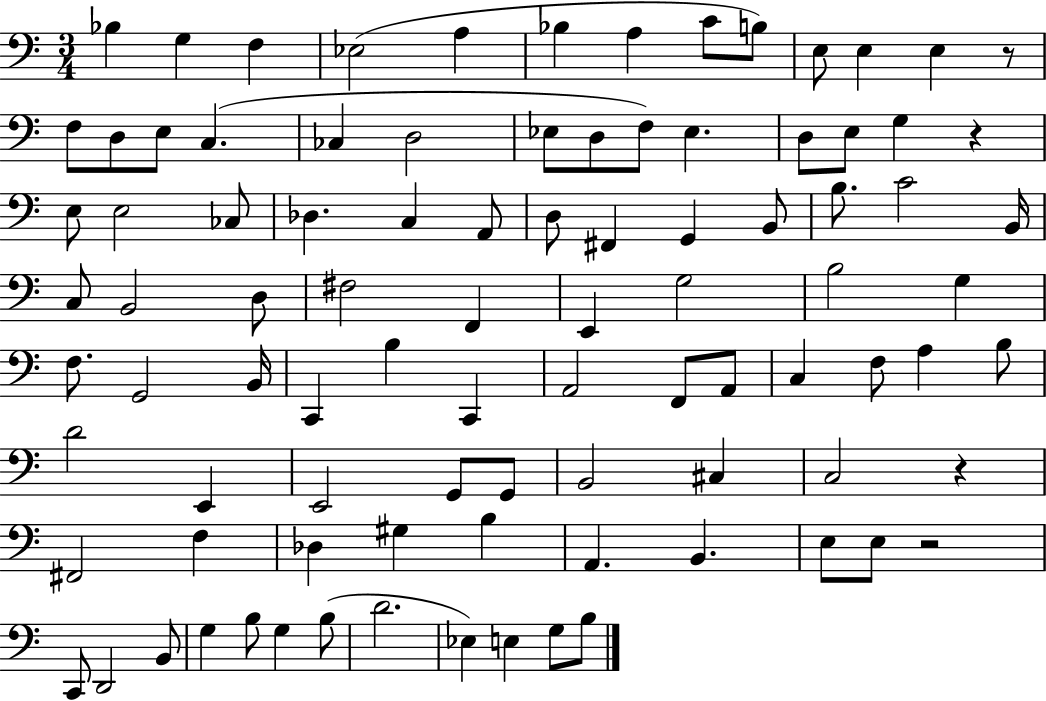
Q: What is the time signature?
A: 3/4